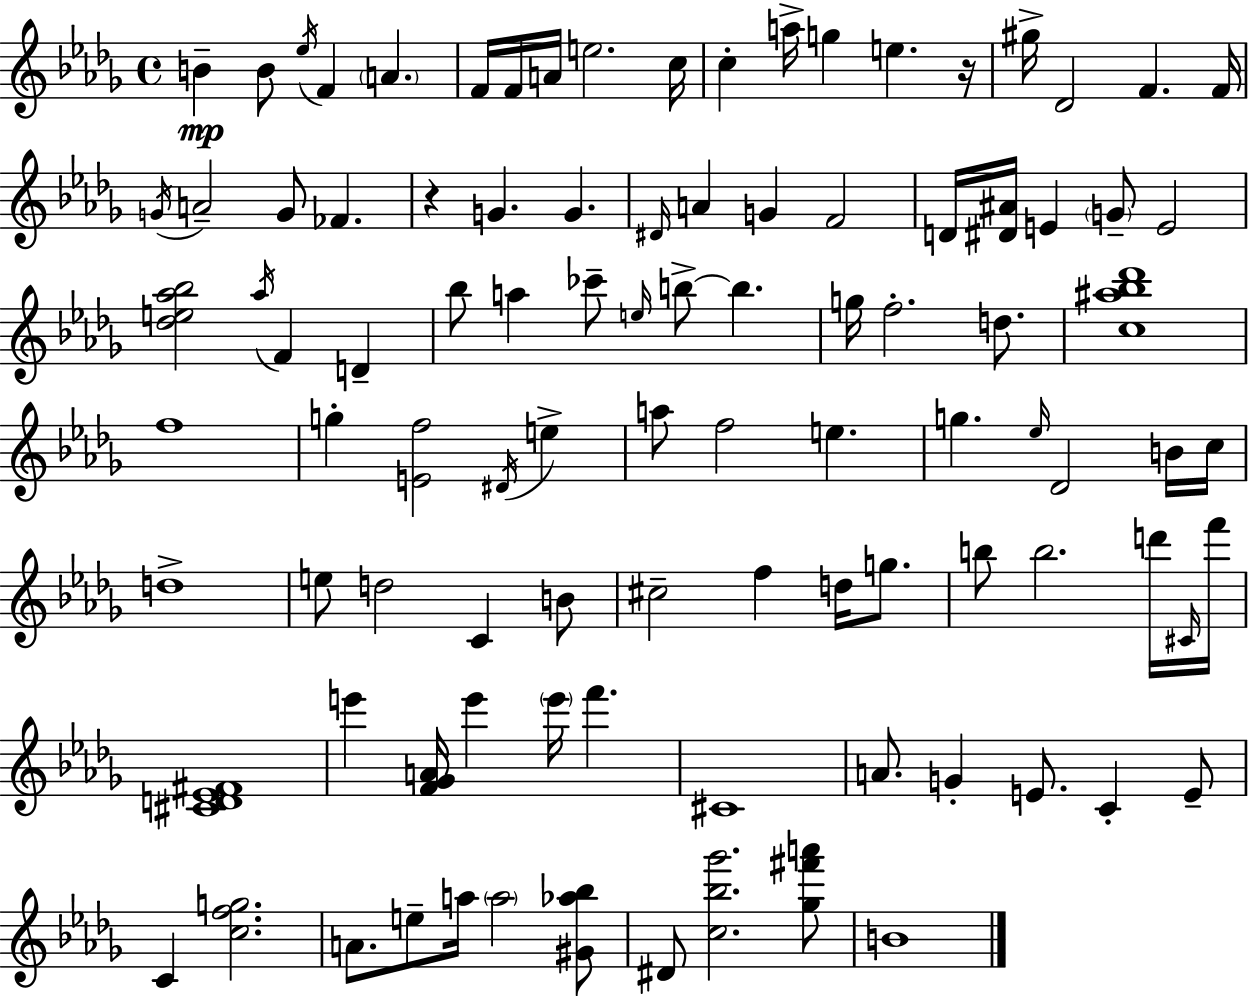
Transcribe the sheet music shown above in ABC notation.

X:1
T:
M:C
L:1/8
K:Bbm
!mp!!tenuto!=B2 =B {/e/2} F2 =A3 | F/2 F/2 =A/2 =e6 c/2 | .c2 !accent!=a/2 =g2 =e3 z/2 | !accent!^g/2 D4 F3 F/2 |
{/=G/2} !tenuto!=A4 =G _F3 | z2 =G3 =G3 | {^D/2} =A2 =G2 F4 | =D/2 [^D^A]/2 =E2 !tenuto!=G =E4 |
[d=eab]4 {/a/2} F2 !tenuto!=D2 | b =a2 !tenuto!_c' {=e/2} !accent!=b- =b3 | =g/2 .f6 =d3/2 | [c^abd']8 |
f8 | .=g2 [=Ef]4 {/^D/2} !accent!=e2 | =a f4 =e3 | =g3 {e/2} D4 =B/2 c/2 |
!accent!=d8 | =e =d4 C2 =B | !tenuto!^c4 f2 =d/2 =g3/2 | =b =b6 =d'/2 {^C/2} f'/2 |
[^C=DE^F]8 | =e'2 [FG=A]/2 =e'2 =e'/2 f'3 | ^C8 | =A3/2 .=G2 =E3/2 .C2 !tenuto!=E |
C2 [cf=g]6 | =A3/2 !tenuto!=e =a/2 =a4 [^G_ab] | ^D [cbg']6 [g^f'=a'] | =B8 |]